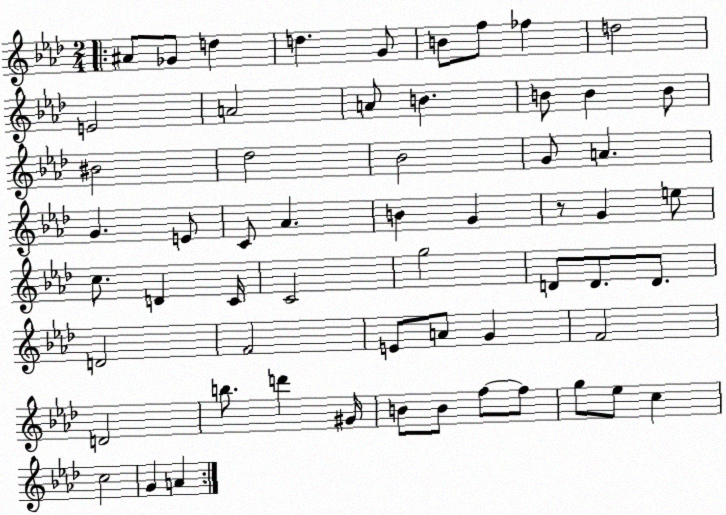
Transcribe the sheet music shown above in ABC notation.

X:1
T:
M:2/4
L:1/8
K:Ab
|: ^A _G =d2 | =d3 G | =B f _f2 | =d4 |
=E4 | =A4 | =A =B3 | =B =B2 =B |
^B4 | d4 | B4 | G =A3 |
G3 =E | C A3 | =B2 G2 | z G2 =e |
c3/2 =D2 C/2 | C4 | g4 | =D =D3/2 =D3/2 |
=D4 | F4 | =E =A G2 | F4 |
=D4 | =b3/2 =d'2 ^G/2 | =B =B f- f | g e c2 |
c4 | G2 =A2 :|